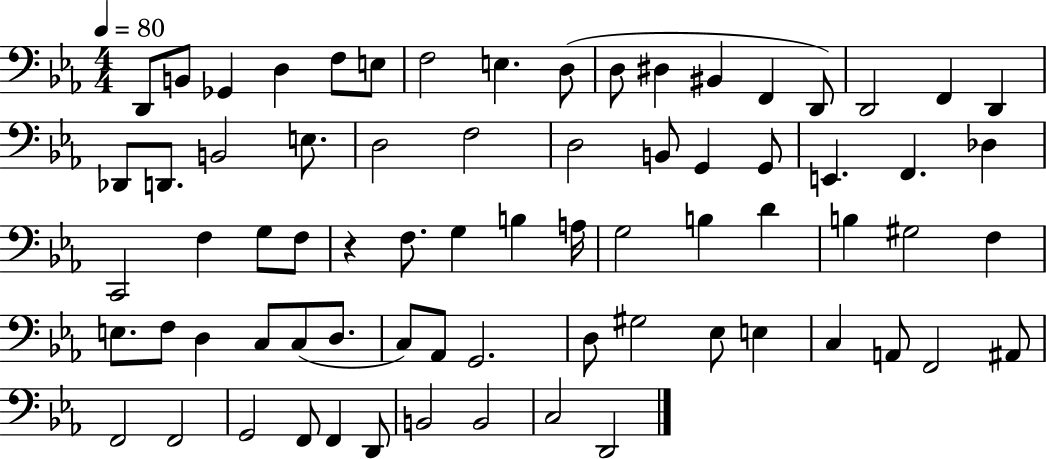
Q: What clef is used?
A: bass